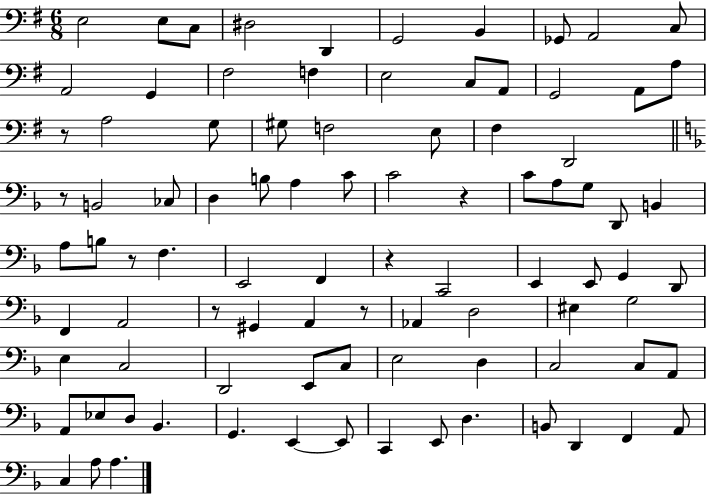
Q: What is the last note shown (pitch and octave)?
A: A3